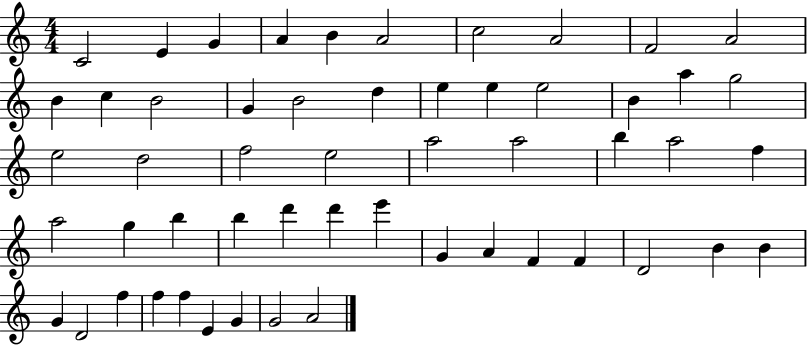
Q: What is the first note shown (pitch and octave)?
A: C4